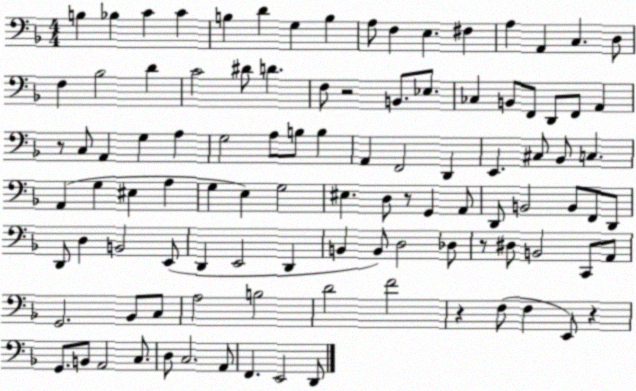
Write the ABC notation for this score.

X:1
T:
M:4/4
L:1/8
K:F clef=bass
=B,2 _B,2 C2 C2 | =B,2 D2 G,2 =B,2 | A, F,2 E,3 ^F,2 | A,2 A,,2 C,3 D, |
F,2 B,4 D2 | C4 ^D =D3 | F, z4 =B,,3/2 _E,3/2 | _C,2 =B,, F,, D,, F,, A,,2 |
z C, A,,2 G,2 A,2 | G,4 A, =B, =B,2 | A,,2 F,,4 D,,2 | E,,3 ^C, B,, =C,3 |
(A,,2 G,2 ^E,2 A,2 | G,2 E,2) G,4 | ^E,3 D, z G,,2 A,, | D,, =B,,4 =B,, F,, D,, |
D,, D,2 =B,,4 (E,, | D,,2 E,,4 D,,2 | =B,,2 =B,,) D,4 _D, | z ^D, =B,,4 C,, A,, |
G,,6 B,, C, | A,4 =B,4 | D4 F4 | z2 (F, F,2 E,,) z2 |
G,,3/2 =B,, A,,4 C,3/2 | D, C,6 A,, | F,,3 E,,4 D,, |]